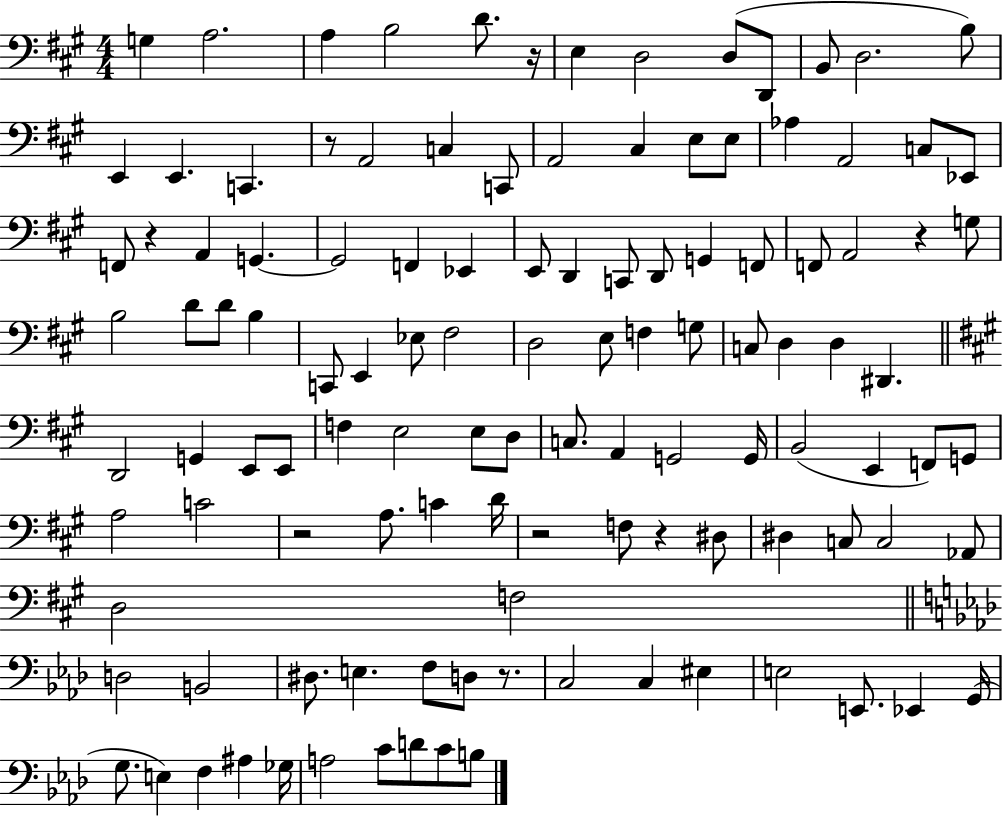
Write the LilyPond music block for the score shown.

{
  \clef bass
  \numericTimeSignature
  \time 4/4
  \key a \major
  g4 a2. | a4 b2 d'8. r16 | e4 d2 d8( d,8 | b,8 d2. b8) | \break e,4 e,4. c,4. | r8 a,2 c4 c,8 | a,2 cis4 e8 e8 | aes4 a,2 c8 ees,8 | \break f,8 r4 a,4 g,4.~ | g,2 f,4 ees,4 | e,8 d,4 c,8 d,8 g,4 f,8 | f,8 a,2 r4 g8 | \break b2 d'8 d'8 b4 | c,8 e,4 ees8 fis2 | d2 e8 f4 g8 | c8 d4 d4 dis,4. | \break \bar "||" \break \key a \major d,2 g,4 e,8 e,8 | f4 e2 e8 d8 | c8. a,4 g,2 g,16 | b,2( e,4 f,8) g,8 | \break a2 c'2 | r2 a8. c'4 d'16 | r2 f8 r4 dis8 | dis4 c8 c2 aes,8 | \break d2 f2 | \bar "||" \break \key f \minor d2 b,2 | dis8. e4. f8 d8 r8. | c2 c4 eis4 | e2 e,8. ees,4 g,16( | \break g8. e4) f4 ais4 ges16 | a2 c'8 d'8 c'8 b8 | \bar "|."
}